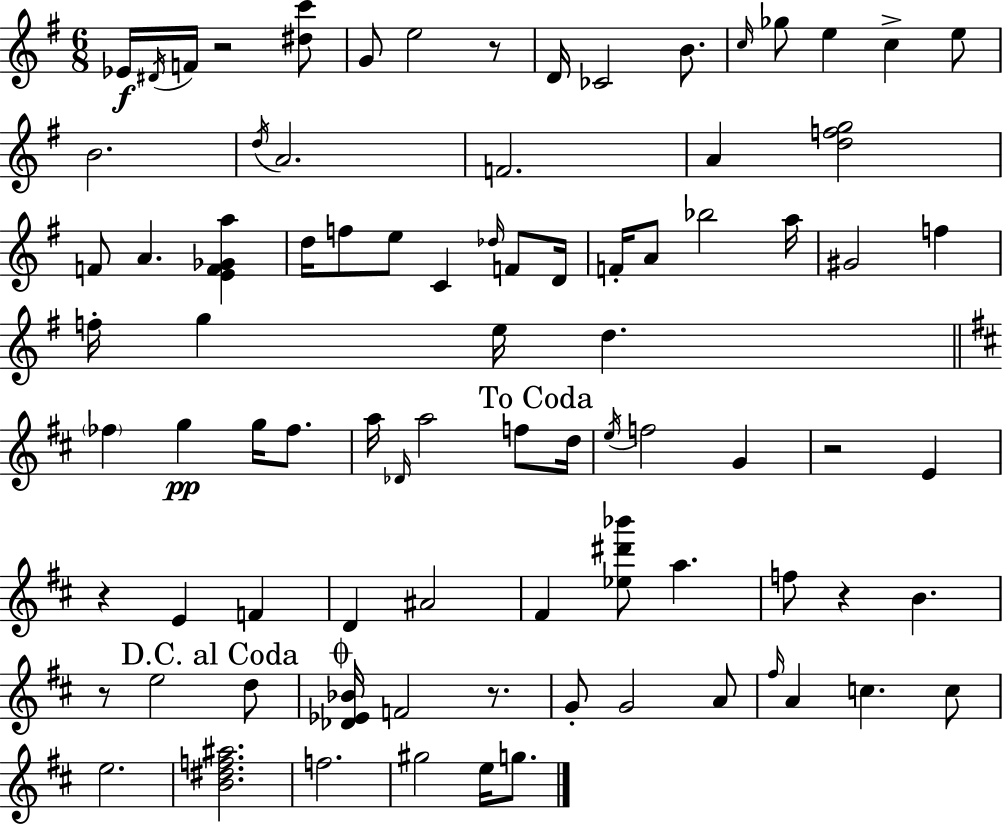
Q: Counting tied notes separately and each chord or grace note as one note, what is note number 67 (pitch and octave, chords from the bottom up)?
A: G4